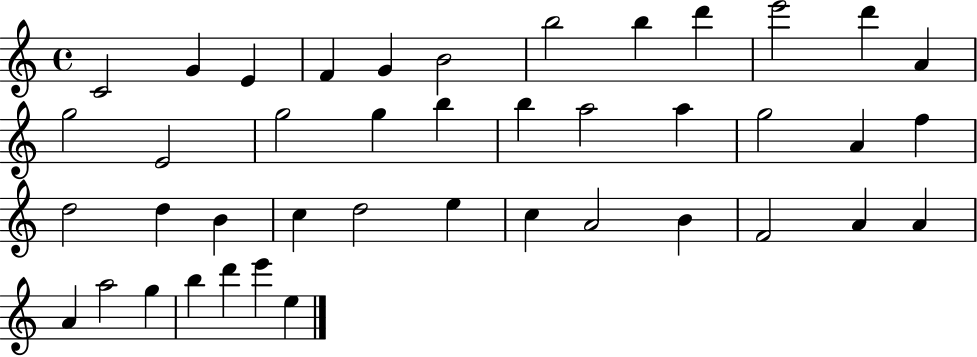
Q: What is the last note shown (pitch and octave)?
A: E5